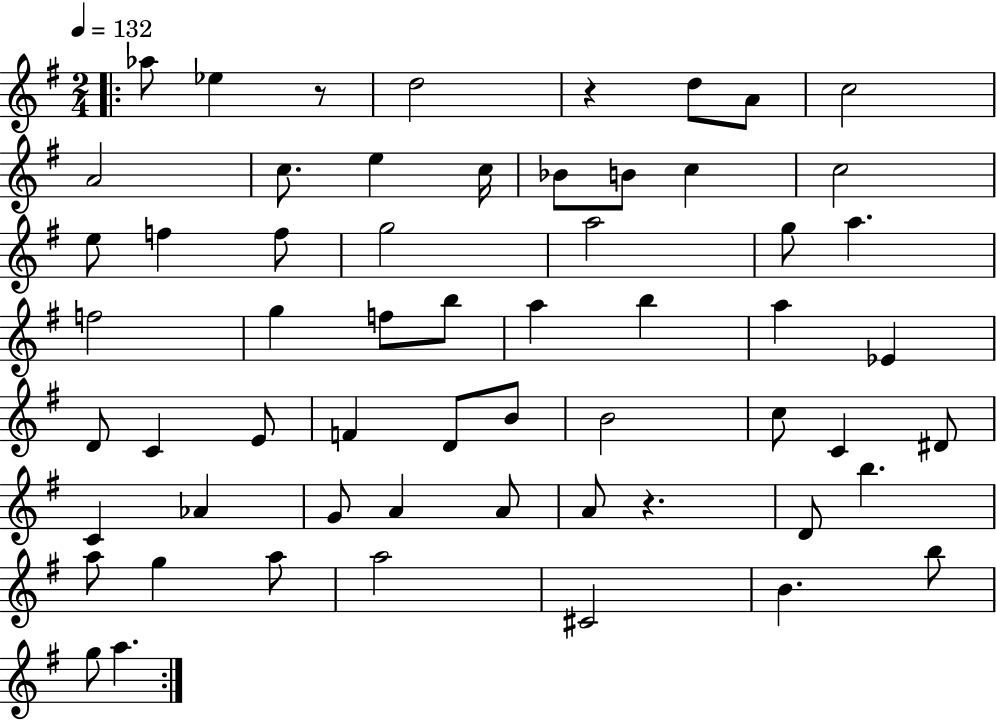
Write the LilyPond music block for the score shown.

{
  \clef treble
  \numericTimeSignature
  \time 2/4
  \key g \major
  \tempo 4 = 132
  \repeat volta 2 { \bar ".|:" aes''8 ees''4 r8 | d''2 | r4 d''8 a'8 | c''2 | \break a'2 | c''8. e''4 c''16 | bes'8 b'8 c''4 | c''2 | \break e''8 f''4 f''8 | g''2 | a''2 | g''8 a''4. | \break f''2 | g''4 f''8 b''8 | a''4 b''4 | a''4 ees'4 | \break d'8 c'4 e'8 | f'4 d'8 b'8 | b'2 | c''8 c'4 dis'8 | \break c'4 aes'4 | g'8 a'4 a'8 | a'8 r4. | d'8 b''4. | \break a''8 g''4 a''8 | a''2 | cis'2 | b'4. b''8 | \break g''8 a''4. | }
}